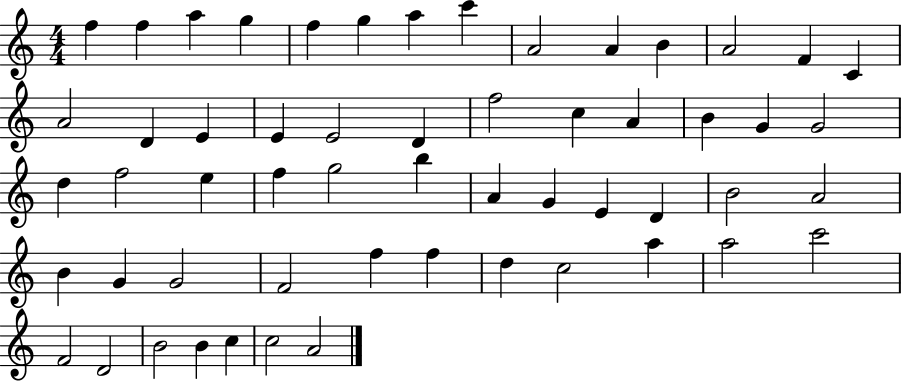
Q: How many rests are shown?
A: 0